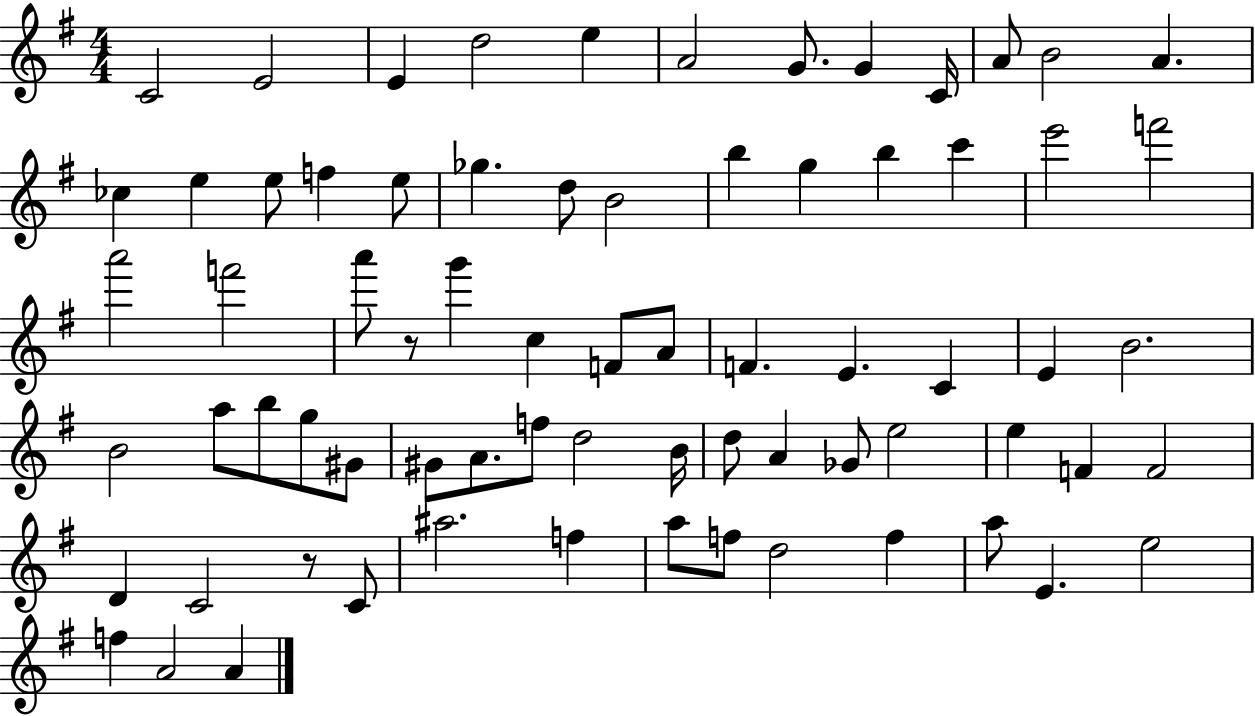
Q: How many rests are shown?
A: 2